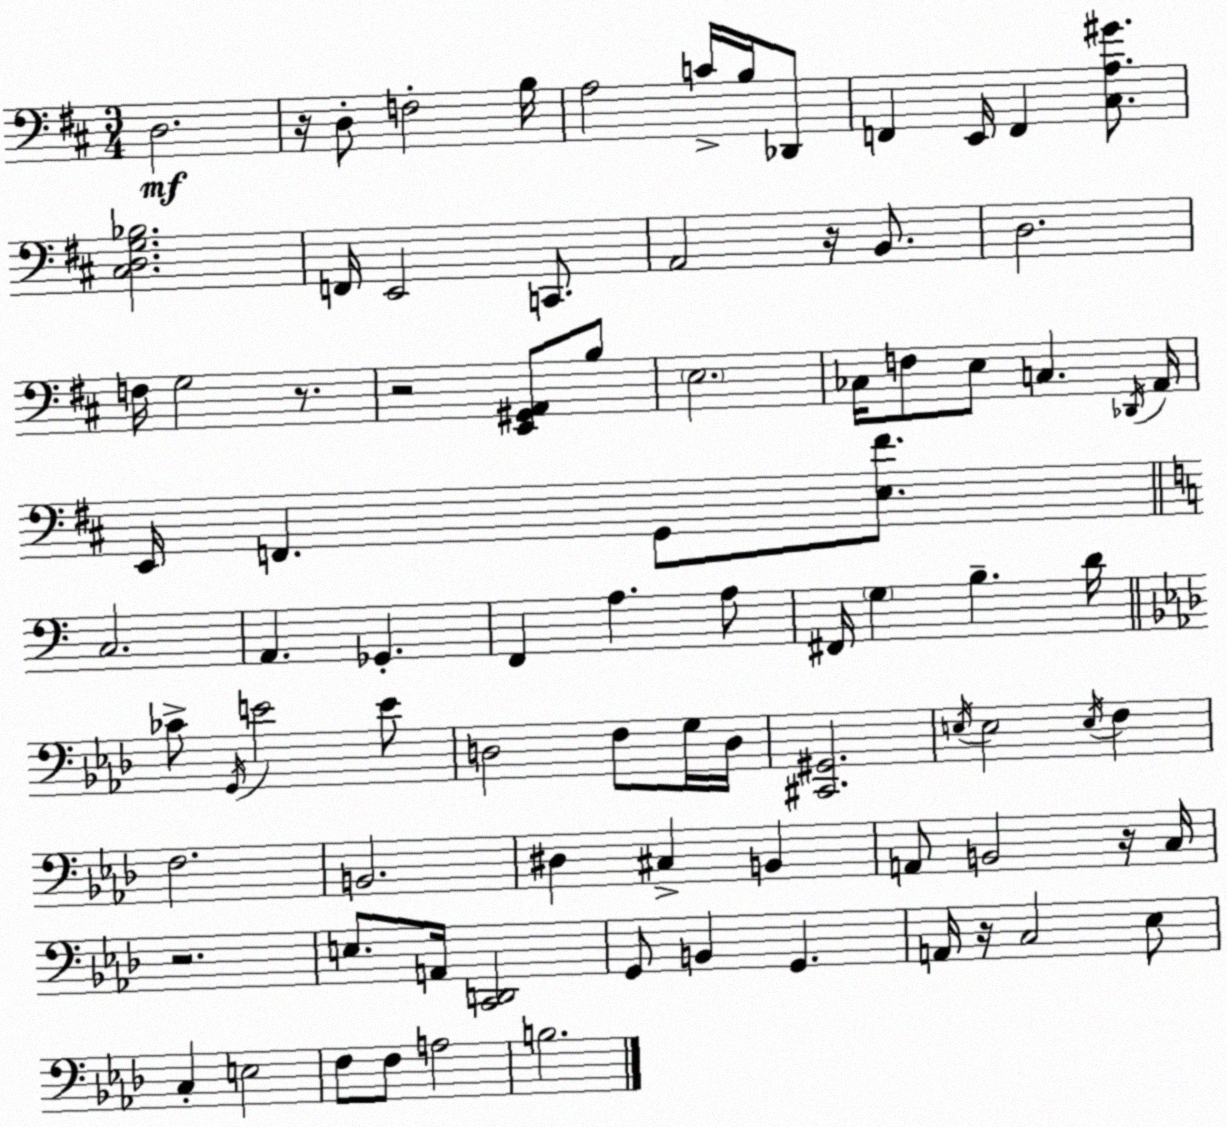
X:1
T:
M:3/4
L:1/8
K:D clef=bass
!mf!D,6 | z/2 .D, .=F,4 B,/2 | A,4 !accent!=C/2 B,/2 _D,, | =F,,2 E,,/2 =F,,2 [C,A,^G]3/2 |
[C,D,G,_B,]6 | =F,,/2 E,,4 =C,,3/2 | A,,4 z/2 B,,3/2 | D,6 |
=F,/2 G,4 z3/2 | z4 [E,,^G,,A,,] B, | E,6 | _C,/2 =F, E, =C,3 {/_D,,/2} A,,/2 |
E,,/2 =F,,3 G,, [E,^F]3/2 ||
K:C clef=bass
C,6 | A,,3 ._G,,3 | F,,2 A,3 A, | ^F,,/2 G,2 !tenuto!B,3 D/2 ||
K:Fm clef=bass
!accent!_C {/G,,/2} =E4 =E | =D,4 F, G,/2 =D,/2 | [^C,,^G,,]6 | {/=E,/2} =E,4 {/=E,/2} F,2 |
F,6 | =B,,6 | ^D,2 !accent!^C,2 =B,,2 | =A,, =B,,4 z/2 C,/2 |
z6 | =E,3/2 =A,,/2 [C,,=D,,]4 | G,, =B,,2 G,,3 | =A,,/2 z/2 C,4 E, |
.C,2 =E,4 | F, F, =A,4 | =B,6 |]